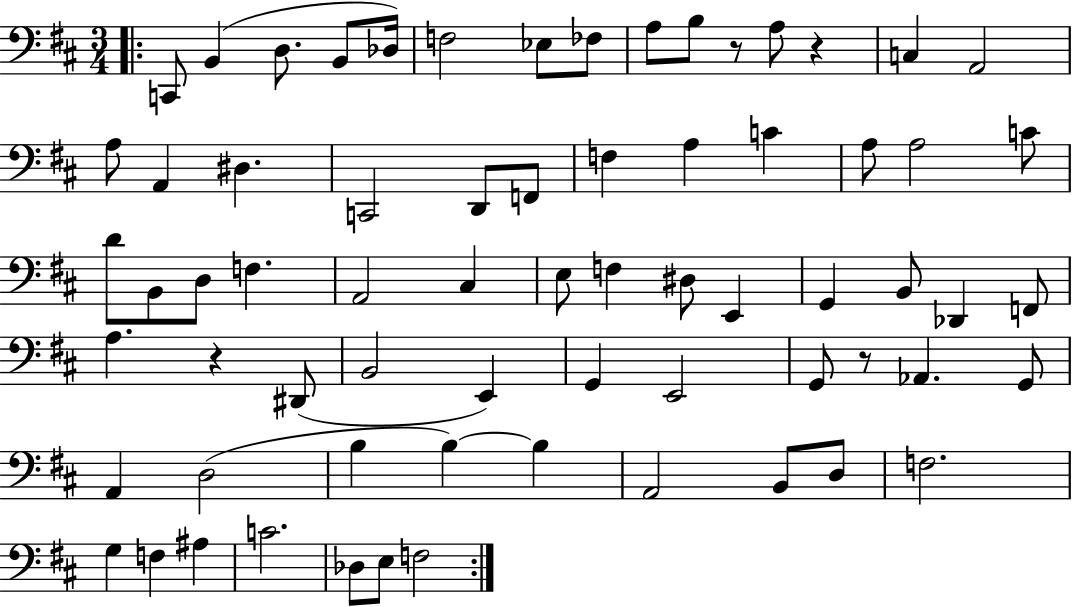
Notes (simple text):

C2/e B2/q D3/e. B2/e Db3/s F3/h Eb3/e Fb3/e A3/e B3/e R/e A3/e R/q C3/q A2/h A3/e A2/q D#3/q. C2/h D2/e F2/e F3/q A3/q C4/q A3/e A3/h C4/e D4/e B2/e D3/e F3/q. A2/h C#3/q E3/e F3/q D#3/e E2/q G2/q B2/e Db2/q F2/e A3/q. R/q D#2/e B2/h E2/q G2/q E2/h G2/e R/e Ab2/q. G2/e A2/q D3/h B3/q B3/q B3/q A2/h B2/e D3/e F3/h. G3/q F3/q A#3/q C4/h. Db3/e E3/e F3/h